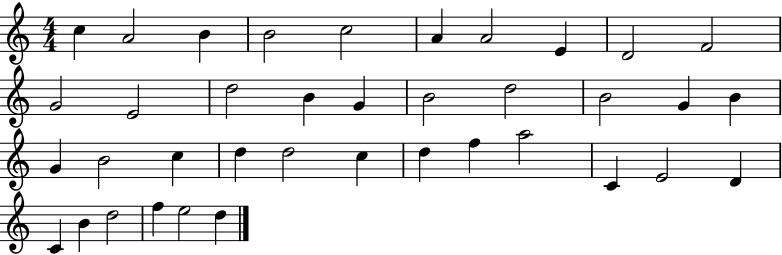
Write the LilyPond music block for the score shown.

{
  \clef treble
  \numericTimeSignature
  \time 4/4
  \key c \major
  c''4 a'2 b'4 | b'2 c''2 | a'4 a'2 e'4 | d'2 f'2 | \break g'2 e'2 | d''2 b'4 g'4 | b'2 d''2 | b'2 g'4 b'4 | \break g'4 b'2 c''4 | d''4 d''2 c''4 | d''4 f''4 a''2 | c'4 e'2 d'4 | \break c'4 b'4 d''2 | f''4 e''2 d''4 | \bar "|."
}